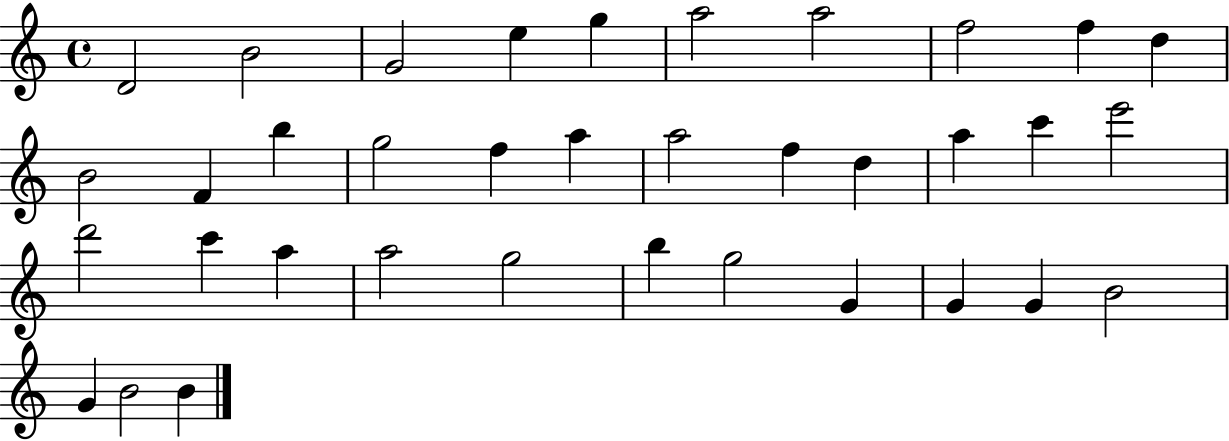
D4/h B4/h G4/h E5/q G5/q A5/h A5/h F5/h F5/q D5/q B4/h F4/q B5/q G5/h F5/q A5/q A5/h F5/q D5/q A5/q C6/q E6/h D6/h C6/q A5/q A5/h G5/h B5/q G5/h G4/q G4/q G4/q B4/h G4/q B4/h B4/q